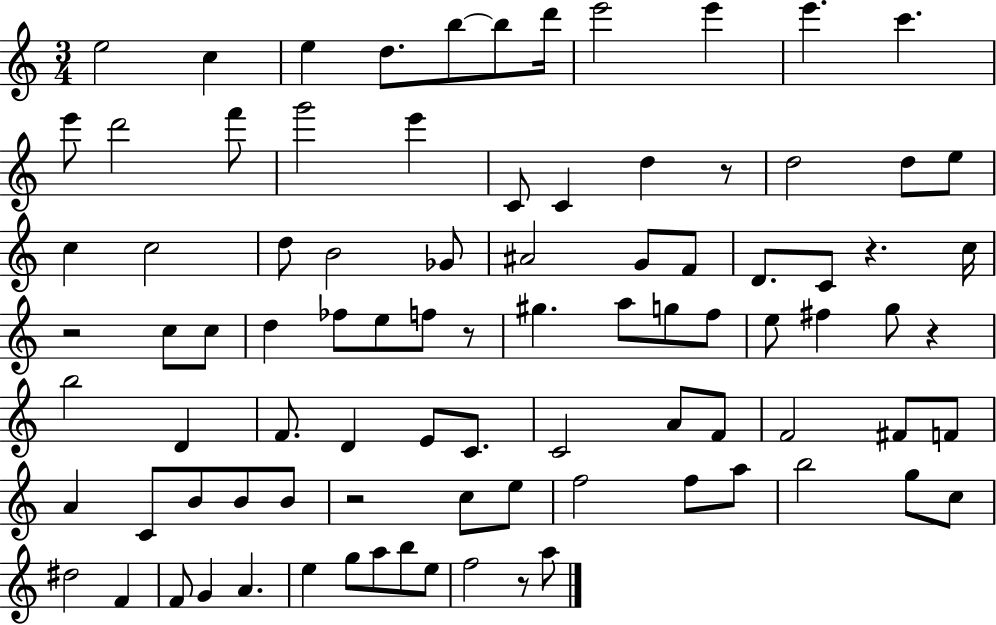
{
  \clef treble
  \numericTimeSignature
  \time 3/4
  \key c \major
  e''2 c''4 | e''4 d''8. b''8~ b''8 d'''16 | e'''2 e'''4 | e'''4. c'''4. | \break e'''8 d'''2 f'''8 | g'''2 e'''4 | c'8 c'4 d''4 r8 | d''2 d''8 e''8 | \break c''4 c''2 | d''8 b'2 ges'8 | ais'2 g'8 f'8 | d'8. c'8 r4. c''16 | \break r2 c''8 c''8 | d''4 fes''8 e''8 f''8 r8 | gis''4. a''8 g''8 f''8 | e''8 fis''4 g''8 r4 | \break b''2 d'4 | f'8. d'4 e'8 c'8. | c'2 a'8 f'8 | f'2 fis'8 f'8 | \break a'4 c'8 b'8 b'8 b'8 | r2 c''8 e''8 | f''2 f''8 a''8 | b''2 g''8 c''8 | \break dis''2 f'4 | f'8 g'4 a'4. | e''4 g''8 a''8 b''8 e''8 | f''2 r8 a''8 | \break \bar "|."
}